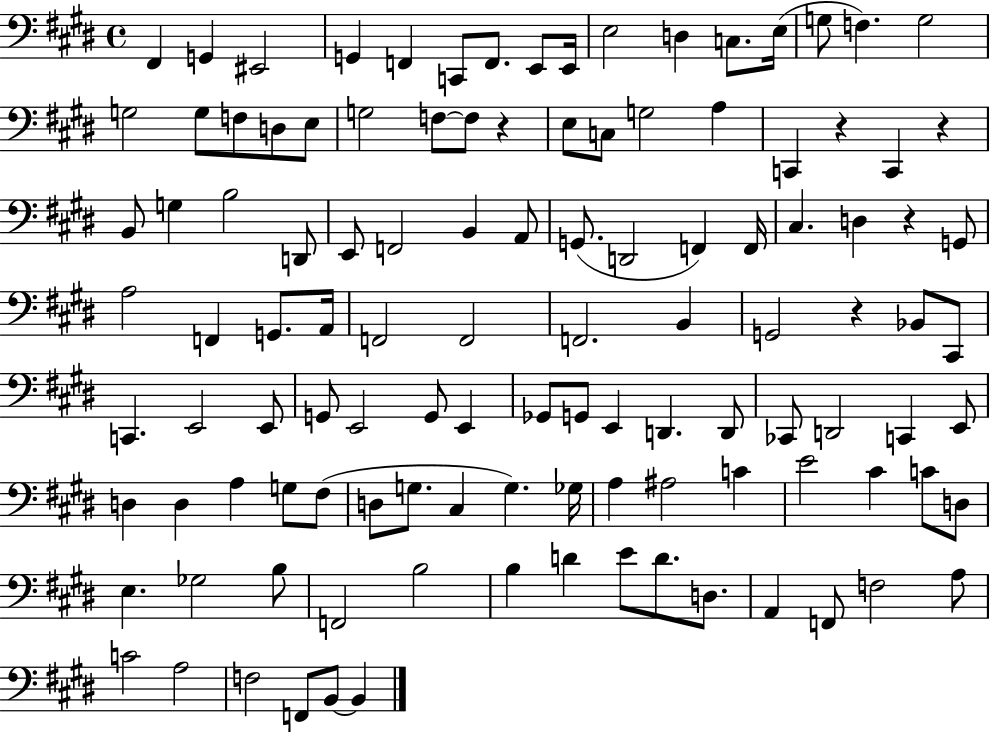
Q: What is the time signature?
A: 4/4